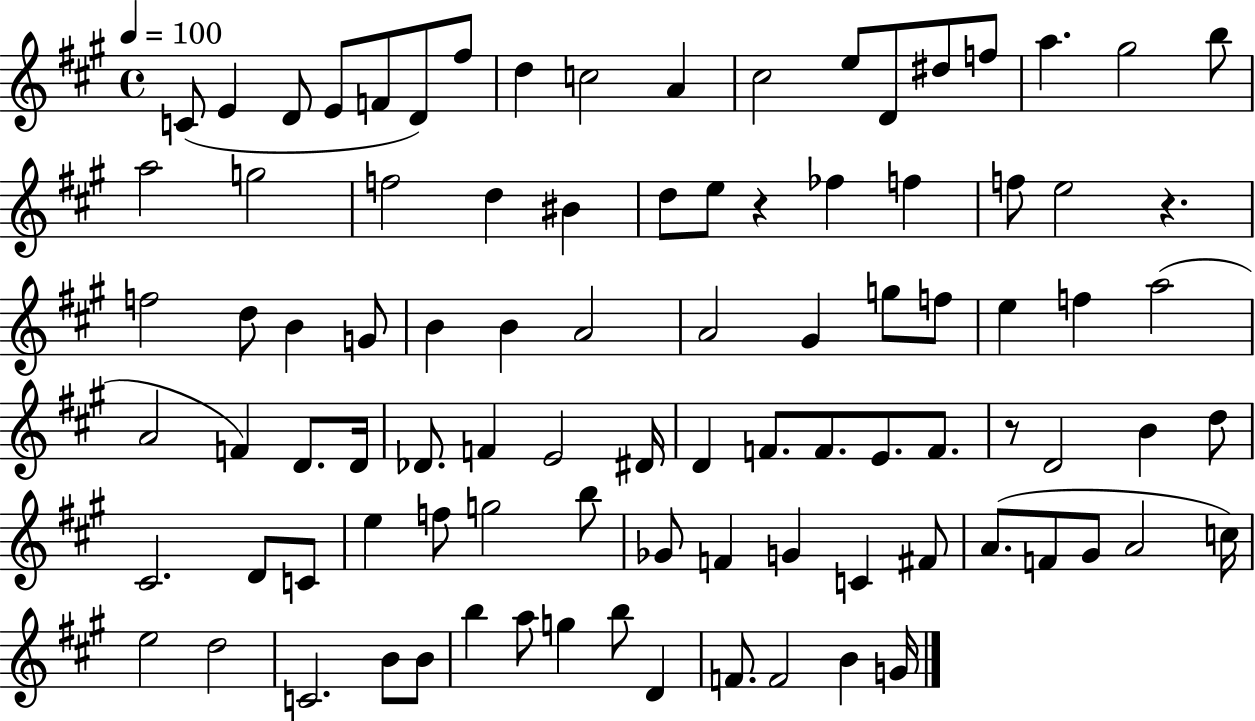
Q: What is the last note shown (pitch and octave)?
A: G4